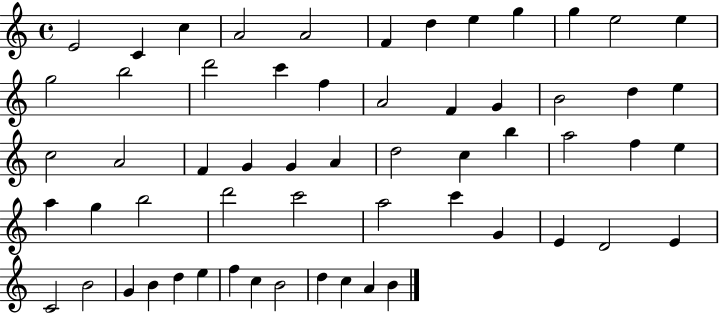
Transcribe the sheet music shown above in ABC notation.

X:1
T:
M:C
L:1/8
K:C
E4 C2 c2 | A4 A4 | F2 d2 e2 g2 | g2 e4 e2 |
g4 b4 | d'4 c'2 f2 | A4 F2 G2 | B4 d2 e2 |
c4 A4 | F2 G2 G2 A2 | d4 c2 b2 | a4 f2 e2 |
a2 g2 b4 | d'4 c'4 | a4 c'2 G2 | E2 D4 E2 |
C4 B4 | G2 B2 d2 e2 | f2 c2 B4 | d2 c2 A2 B2 |]